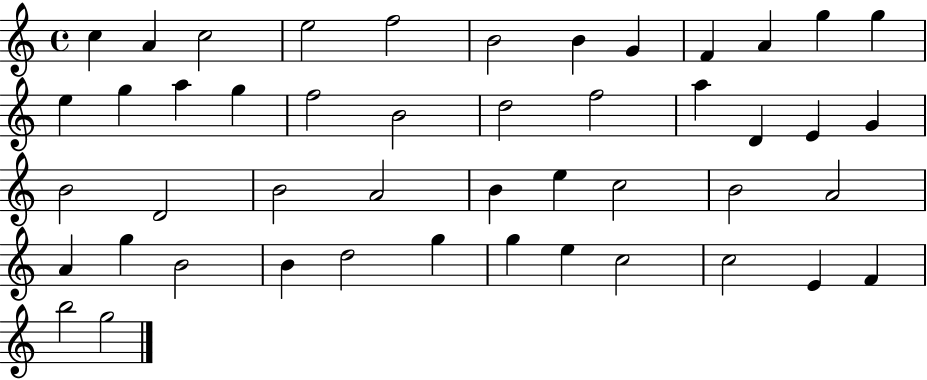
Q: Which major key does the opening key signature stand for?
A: C major